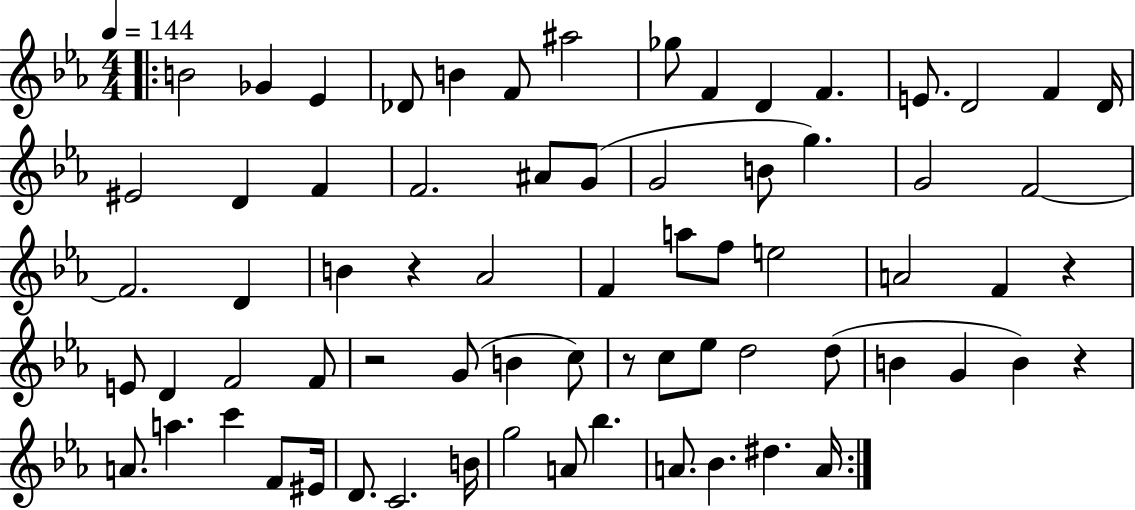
{
  \clef treble
  \numericTimeSignature
  \time 4/4
  \key ees \major
  \tempo 4 = 144
  \repeat volta 2 { \bar ".|:" b'2 ges'4 ees'4 | des'8 b'4 f'8 ais''2 | ges''8 f'4 d'4 f'4. | e'8. d'2 f'4 d'16 | \break eis'2 d'4 f'4 | f'2. ais'8 g'8( | g'2 b'8 g''4.) | g'2 f'2~ | \break f'2. d'4 | b'4 r4 aes'2 | f'4 a''8 f''8 e''2 | a'2 f'4 r4 | \break e'8 d'4 f'2 f'8 | r2 g'8( b'4 c''8) | r8 c''8 ees''8 d''2 d''8( | b'4 g'4 b'4) r4 | \break a'8. a''4. c'''4 f'8 eis'16 | d'8. c'2. b'16 | g''2 a'8 bes''4. | a'8. bes'4. dis''4. a'16 | \break }
}